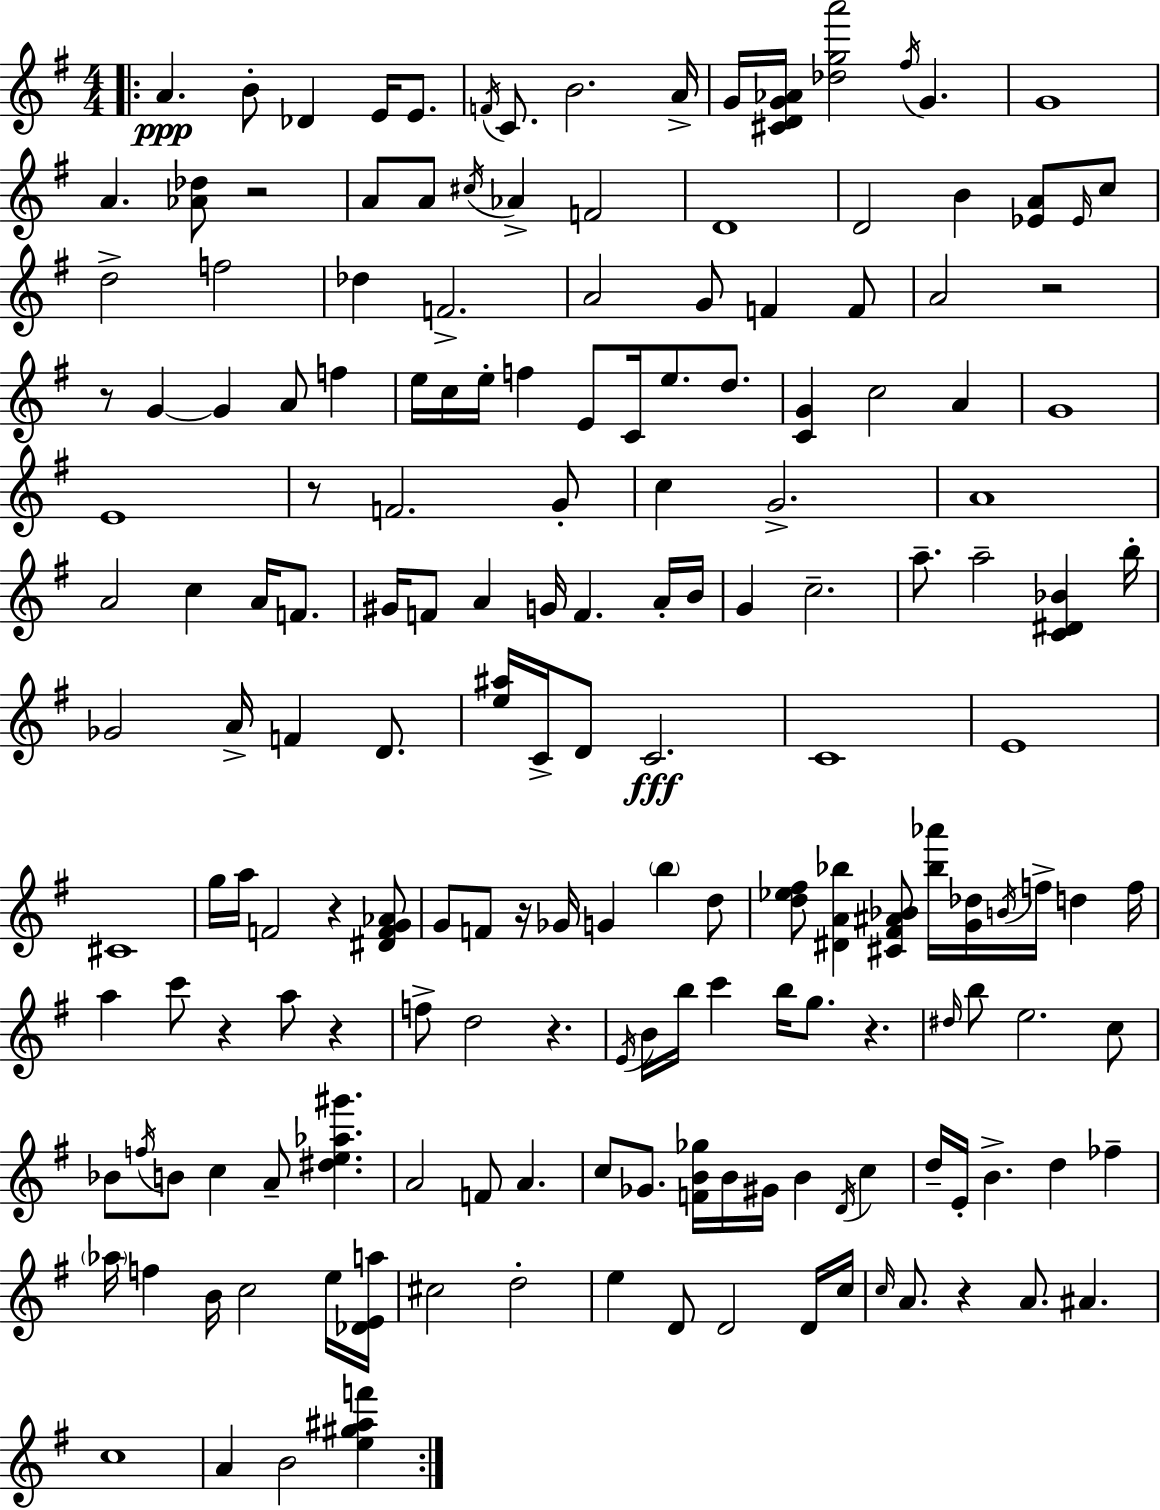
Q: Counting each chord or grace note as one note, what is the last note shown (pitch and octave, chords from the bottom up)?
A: [E5,G#5,A#5,F6]